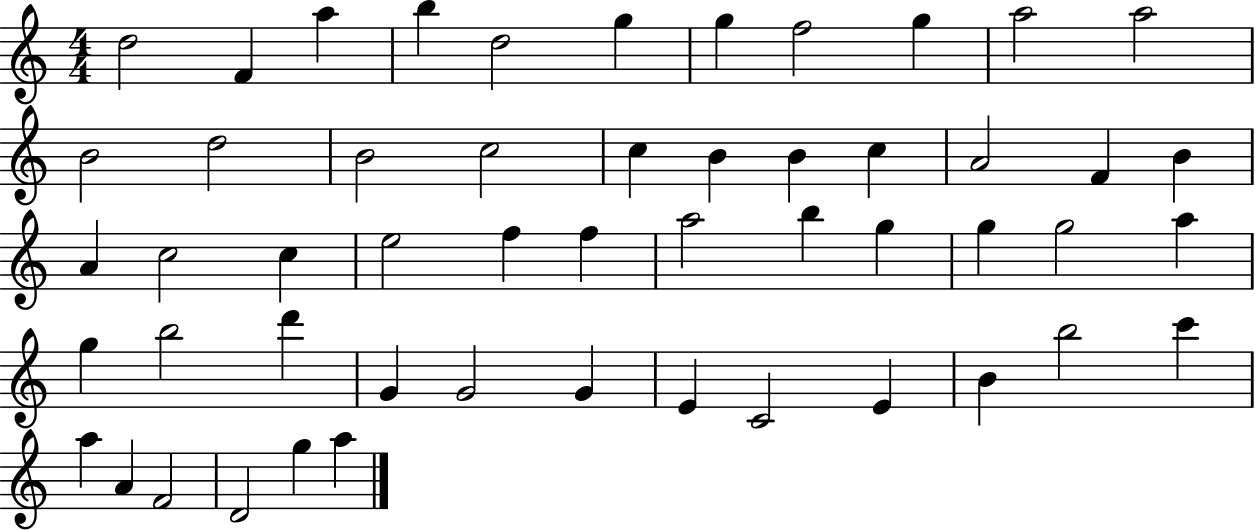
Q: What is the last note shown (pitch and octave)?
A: A5